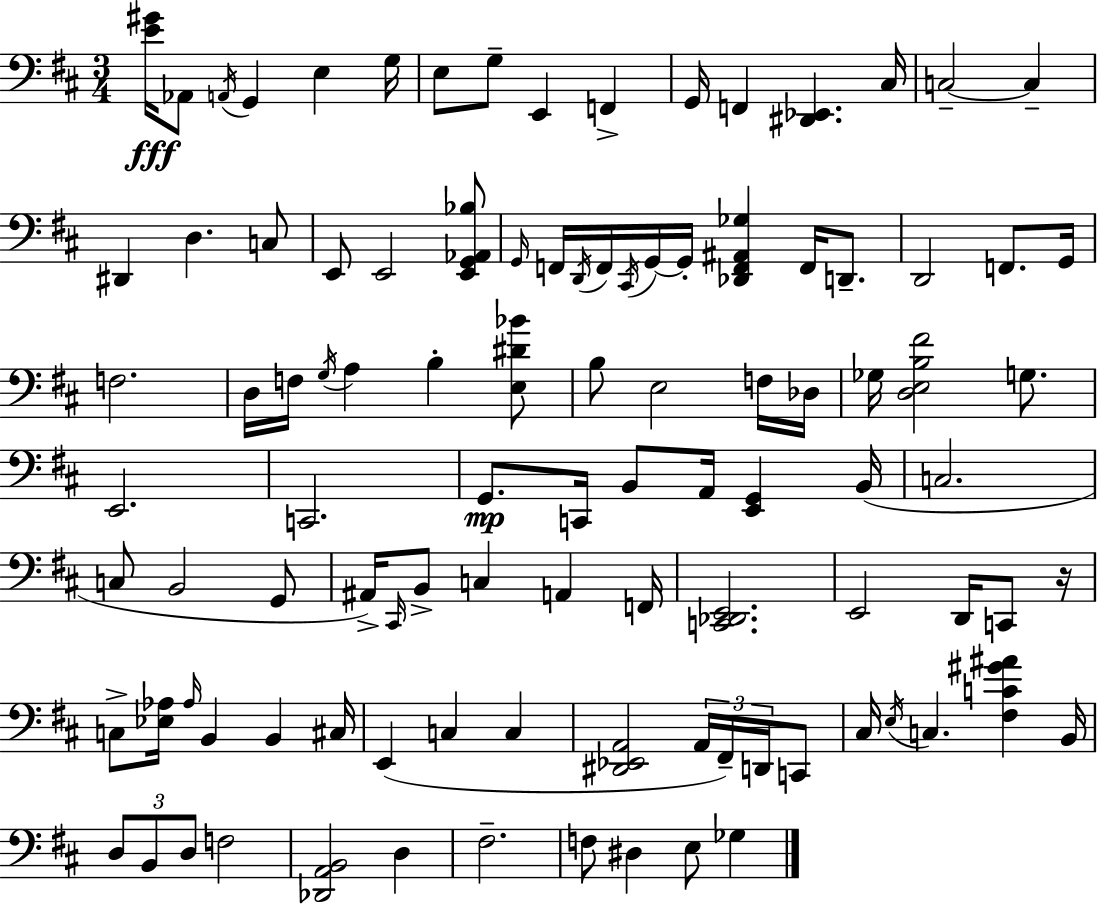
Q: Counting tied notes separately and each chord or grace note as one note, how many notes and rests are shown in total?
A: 102